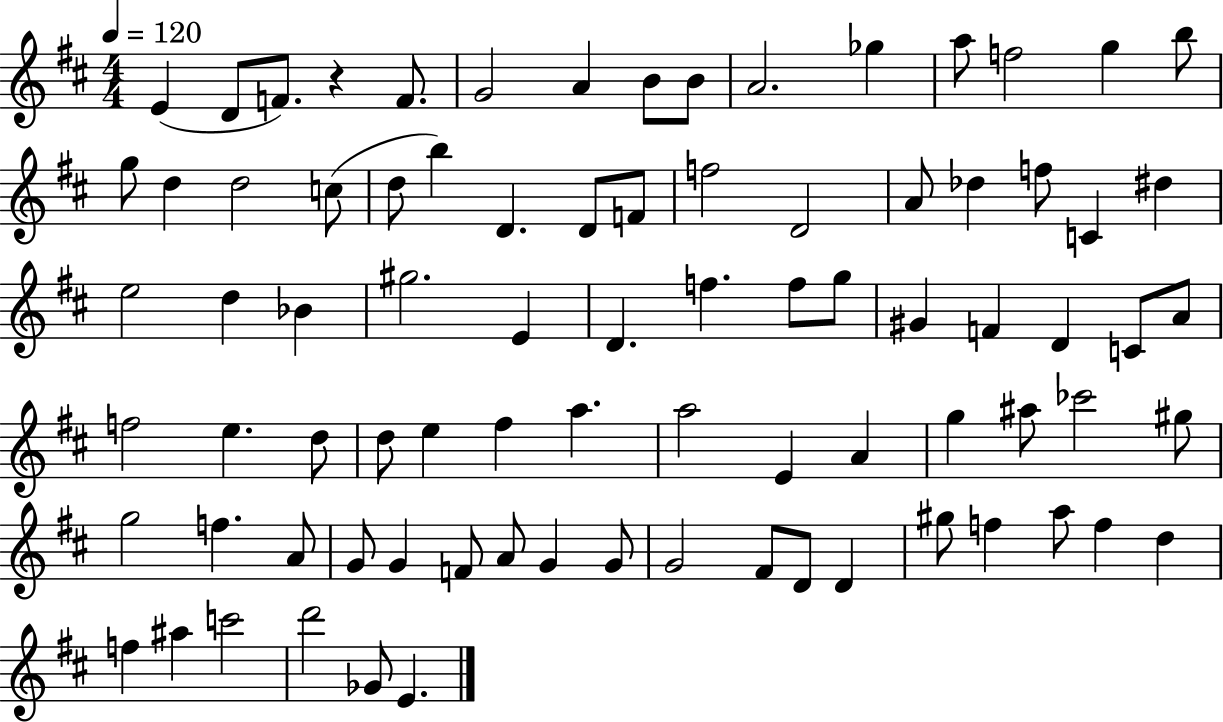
X:1
T:
M:4/4
L:1/8
Q:1/4=120
K:D
(E2 D =F3/2) z2 =F3/2 | G4 A2 B B | A6 _g2 | a =f4 g2 b |
g d2 d4 (=c | d b2) D3 D =F | =f4 D4 | A _d2 =f =C2 ^d2 |
e4 d2 _B2 | ^g6 E2 | D3 =f3 =f g | ^G2 =F2 D2 =C A |
=f4 e3 d | d e2 f2 a3 | a4 E2 A2 | g2 ^a _c'4 ^g |
g4 =f3 A | G G2 =F A G2 G | G4 F D D2 | ^g =f2 a =f2 d2 |
=f2 ^a2 =c'4 | d'4 _G E3 |]